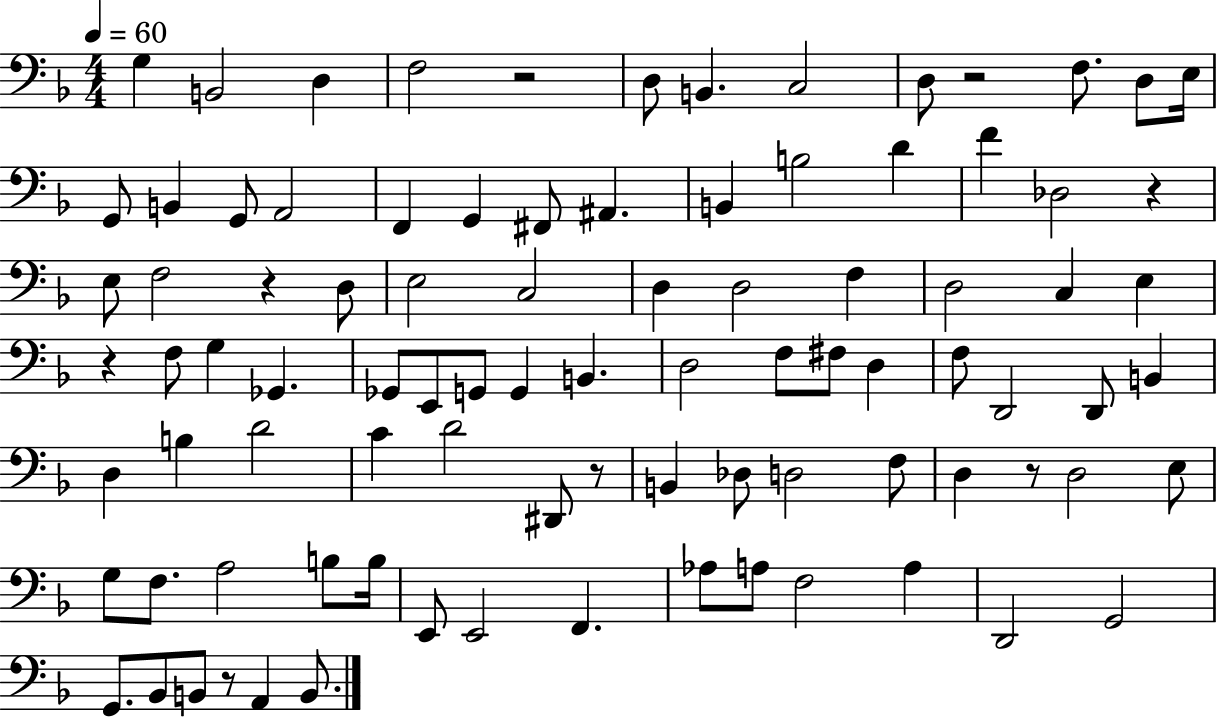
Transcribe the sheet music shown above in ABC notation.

X:1
T:
M:4/4
L:1/8
Q:1/4=60
K:F clef=bass
G,2 =B,,4 D,2 | F,4 z4 | D, =B,,3 C,4 | D, z4 F,3/2 D, E,/2 |
G,, =B,,2 G,, A,,4 | F,,2 G,,2 ^F,, ^A,,3 | =B,,2 =B,4 D2 | F2 _D,4 z2 |
E, F,4 z2 D, | E,4 C,4 | D,2 D,4 F,2 | D,4 C,2 E,2 |
z2 F, G,2 _G,,3 | _G,, E,, =G,, =G,,2 =B,,3 | D,4 F, ^F, D,2 | F, D,,4 D,, =B,,2 |
D,2 =B,2 D4 | C2 D4 ^D,, z | =B,,2 _D, =D,4 F, | D,2 z D,4 E, |
G, F,3/2 A,4 =B, =B,/2 | E,, E,,4 F,,3 | _A, =A, F,4 =A,2 | D,,4 G,,4 |
G,,3/2 B,, =B,, z A,,2 =B,,3/2 |]